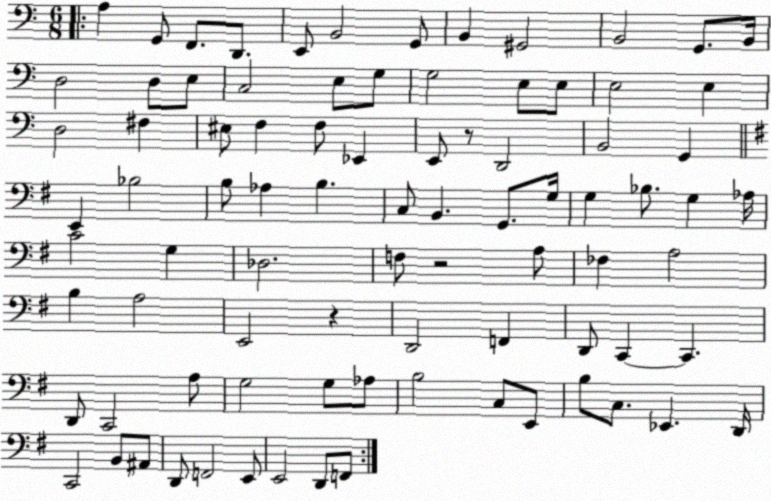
X:1
T:
M:6/8
L:1/8
K:C clef=bass
|: A,2 G,, F,,3/2 D,,3/2 | E,, B,,4 G,, | B,,2 ^G,,4 | B,,4 G,,3/2 B,,/2 |
D,4 D, E, | C,4 E, G, | G,4 E, E, | E,4 E,2 |
D,4 ^F,2 | ^E, F,2 F, _E,,2 | E,, z D,,4 | B,,4 G,,2 ||
K:G clef=bass
E,,2 _B,4 | B, _A,2 B,3 | C, B,,3 G,,3/2 G,/2 | G,2 _B,3/2 G,2 _A,/2 |
C4 G,2 | _D,6 | =F, z4 A, | _F,2 A,4 |
B,2 A,4 | E,,4 z2 | D,,4 =F,,2 | D,, C,,2- C,,3 |
D,, C,,4 A, | G,4 G, _A, | B,4 C, E,, | B, C,3/2 _E,,3 D,,/2 |
C,,4 B,, ^A,, | D,, =F,,4 E,, | E,,4 D,, =F,, :|